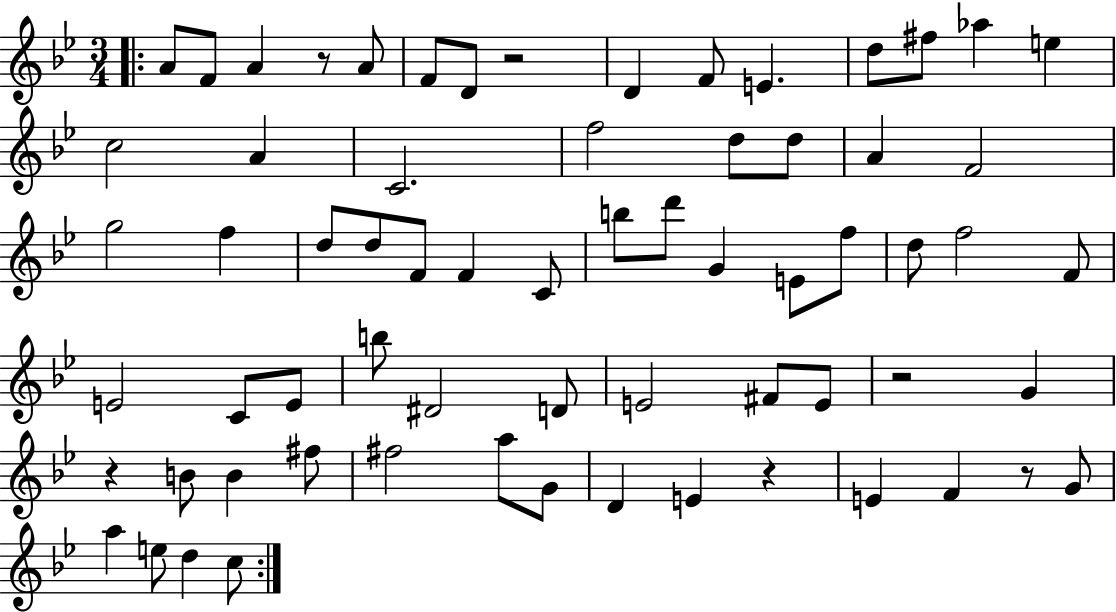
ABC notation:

X:1
T:
M:3/4
L:1/8
K:Bb
|: A F A2 z A | F D z4 | D2 F =E3 | d ^f _a2 =e2 |
c4 A2 | C6 | f4 d d | A2 F4 |
g4 f2 | d d F F2 C | =b d' G2 =E f | d f4 F |
=E4 C =E | =b ^D4 =D | =E4 ^F =E | z4 G2 |
z2 =B =B2 ^f | ^f4 a G | D2 =E2 z2 | =E2 F2 z G |
a2 =e d2 c :|